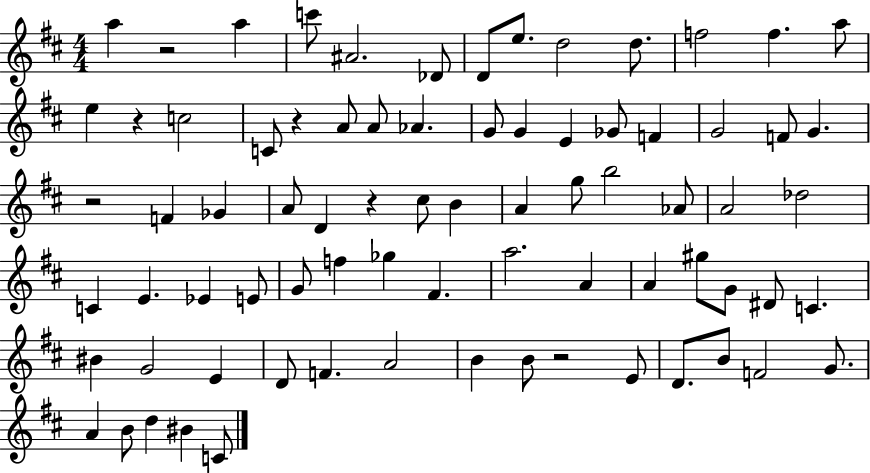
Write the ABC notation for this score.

X:1
T:
M:4/4
L:1/8
K:D
a2 z4 a2 | =c' ^A6 _D | D e3/2 d4 d3/2 | =f4 =f3 a |
e2 z2 =c4 | =C z2 A A _A3 | G G2 E2 _G =F2 | G4 =F G3 |
z4 =F2 _G2 | A D2 z2 c B2 | A2 g b4 _A | A4 _d4 |
=C2 E3 _E2 =E | G =f2 _g2 ^F3 | a6 A2 | A2 ^g =G ^D =C3 |
^B2 G4 E2 | D =F3 A4 | B2 B z4 E | D3/2 B =F4 G3/2 |
A2 B d2 ^B2 =C |]